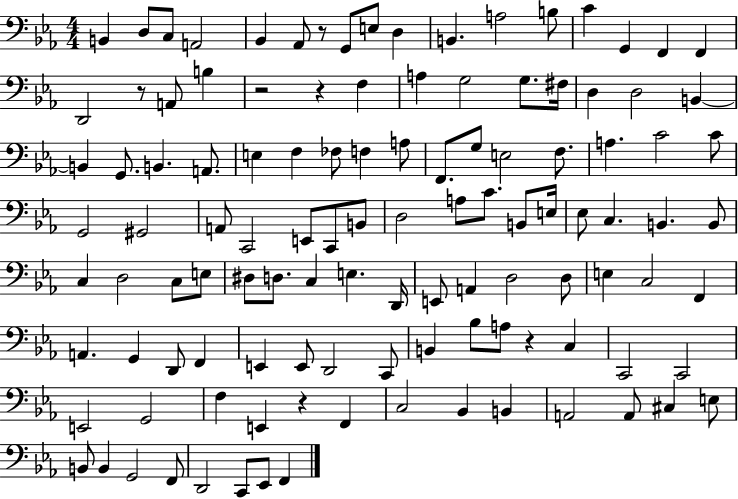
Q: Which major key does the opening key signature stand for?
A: Eb major